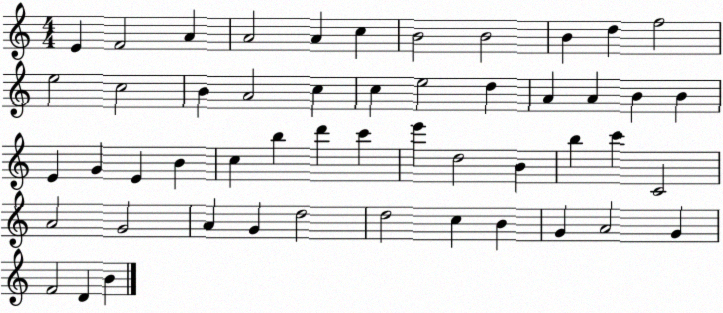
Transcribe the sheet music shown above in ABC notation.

X:1
T:
M:4/4
L:1/8
K:C
E2 F4 A2 | A4 A2 c2 | B4 B4 | B2 d2 f4 |
e4 c4 | B2 A4 c2 | c2 e4 d2 | A2 A2 B2 B2 |
E2 G2 E2 B2 | c2 b2 d'2 c'2 | e'2 d4 B2 | b2 c'2 C4 |
A4 G4 | A2 G2 d4 | d4 c2 B2 | G2 A4 G2 |
F4 D2 B2 |]